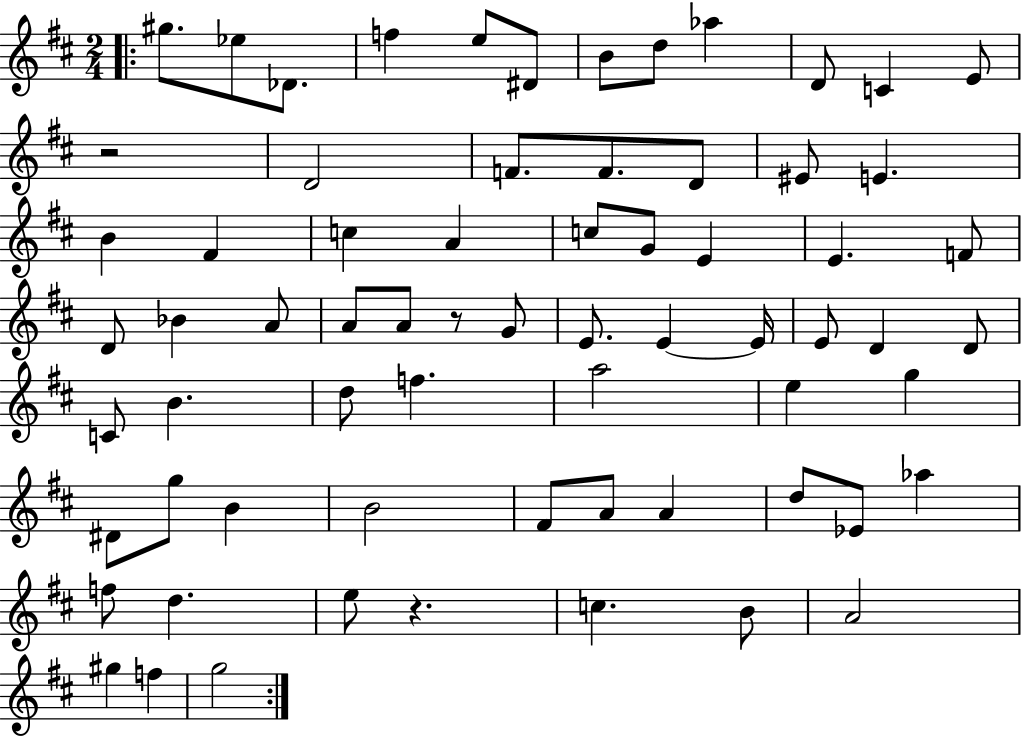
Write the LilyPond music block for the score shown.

{
  \clef treble
  \numericTimeSignature
  \time 2/4
  \key d \major
  \repeat volta 2 { \bar ".|:" gis''8. ees''8 des'8. | f''4 e''8 dis'8 | b'8 d''8 aes''4 | d'8 c'4 e'8 | \break r2 | d'2 | f'8. f'8. d'8 | eis'8 e'4. | \break b'4 fis'4 | c''4 a'4 | c''8 g'8 e'4 | e'4. f'8 | \break d'8 bes'4 a'8 | a'8 a'8 r8 g'8 | e'8. e'4~ e'16 | e'8 d'4 d'8 | \break c'8 b'4. | d''8 f''4. | a''2 | e''4 g''4 | \break dis'8 g''8 b'4 | b'2 | fis'8 a'8 a'4 | d''8 ees'8 aes''4 | \break f''8 d''4. | e''8 r4. | c''4. b'8 | a'2 | \break gis''4 f''4 | g''2 | }
}